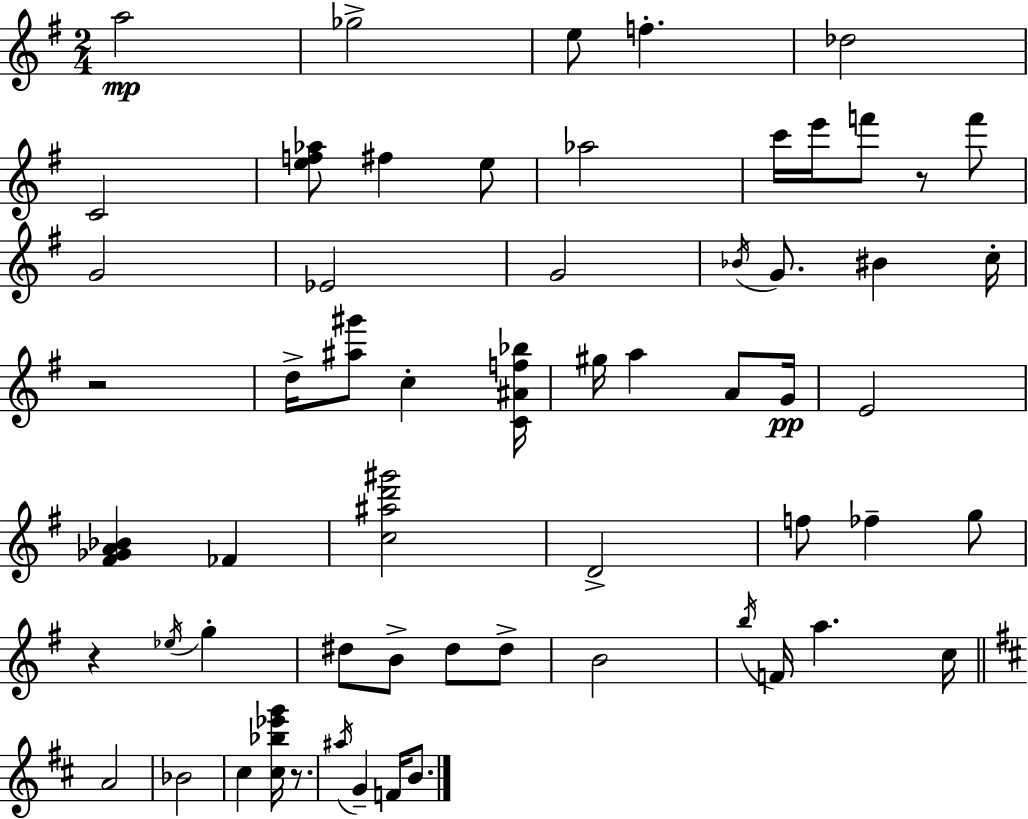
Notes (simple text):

A5/h Gb5/h E5/e F5/q. Db5/h C4/h [E5,F5,Ab5]/e F#5/q E5/e Ab5/h C6/s E6/s F6/e R/e F6/e G4/h Eb4/h G4/h {Bb4/s} G4/e. B#4/q C5/s R/h D5/s [A#5,G#6]/e C5/q [C4,A#4,F5,Bb5]/s G#5/s A5/q A4/e G4/s E4/h [F#4,Gb4,A4,Bb4]/q Fb4/q [C5,A#5,D6,G#6]/h D4/h F5/e Fb5/q G5/e R/q {Eb5/s} G5/q D#5/e B4/e D#5/e D#5/e B4/h {B5/s} F4/s A5/q. C5/s A4/h Bb4/h C#5/q [C#5,Bb5,Eb6,G6]/s R/e. {A#5/s} G4/q F4/s B4/e.